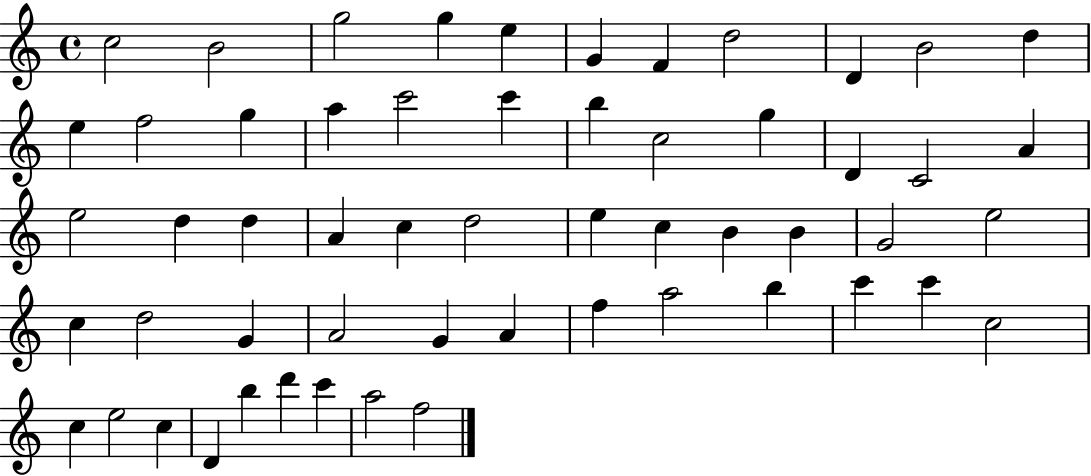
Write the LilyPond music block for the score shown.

{
  \clef treble
  \time 4/4
  \defaultTimeSignature
  \key c \major
  c''2 b'2 | g''2 g''4 e''4 | g'4 f'4 d''2 | d'4 b'2 d''4 | \break e''4 f''2 g''4 | a''4 c'''2 c'''4 | b''4 c''2 g''4 | d'4 c'2 a'4 | \break e''2 d''4 d''4 | a'4 c''4 d''2 | e''4 c''4 b'4 b'4 | g'2 e''2 | \break c''4 d''2 g'4 | a'2 g'4 a'4 | f''4 a''2 b''4 | c'''4 c'''4 c''2 | \break c''4 e''2 c''4 | d'4 b''4 d'''4 c'''4 | a''2 f''2 | \bar "|."
}